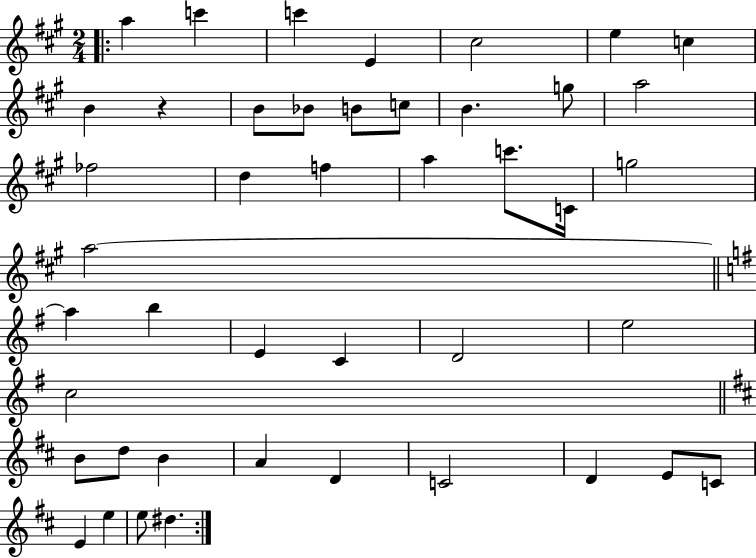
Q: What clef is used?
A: treble